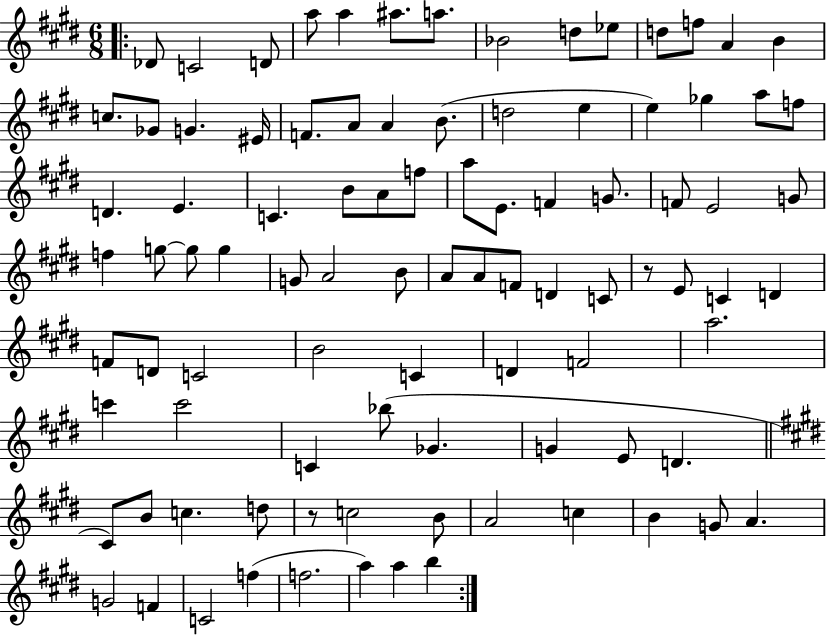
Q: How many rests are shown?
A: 2